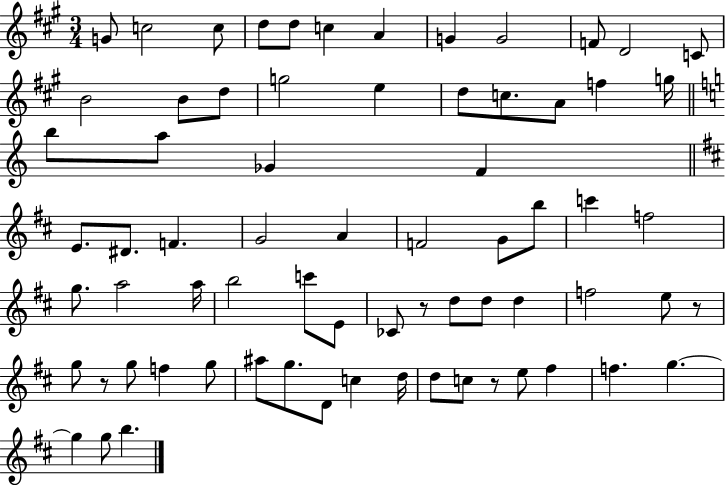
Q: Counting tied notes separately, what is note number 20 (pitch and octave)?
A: A4